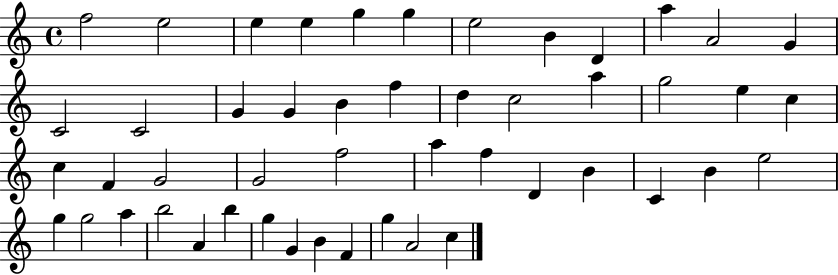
X:1
T:
M:C
L:1/8
K:C
f4 e4 | e2 e2 g2 g2 | e4 B2 D2 | a2 A4 G2 |
C4 C4 | G2 G2 B2 f2 | d2 c4 a2 | g4 e2 c2 |
c2 F2 G4 | G4 f4 | a2 f2 D2 B2 | C2 B2 e4 |
g2 g4 a2 | b4 A2 b2 | g2 G2 B2 F2 | g2 A4 c2 |]